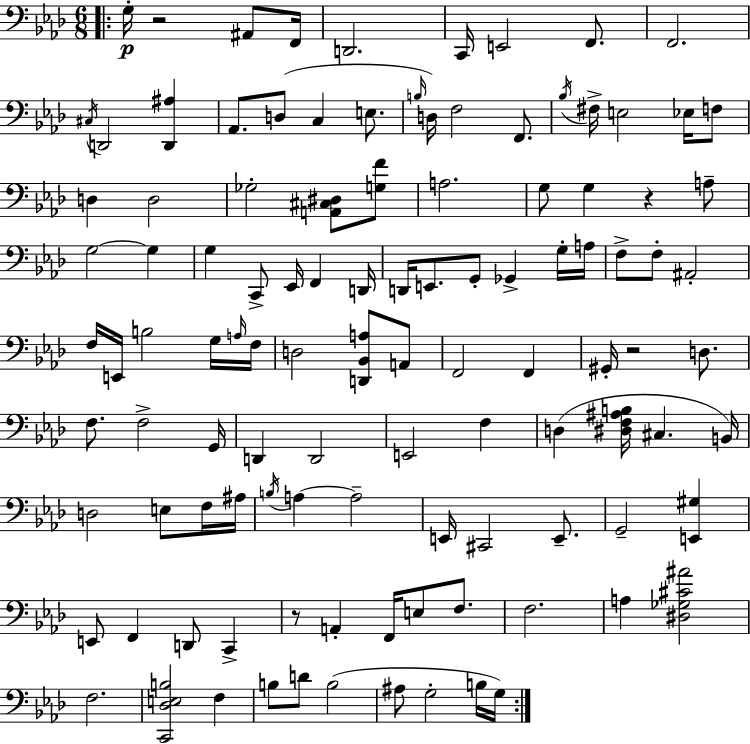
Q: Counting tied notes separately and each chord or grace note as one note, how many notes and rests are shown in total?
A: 110